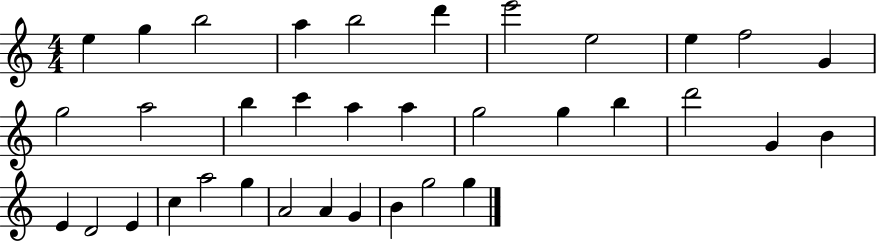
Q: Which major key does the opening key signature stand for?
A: C major